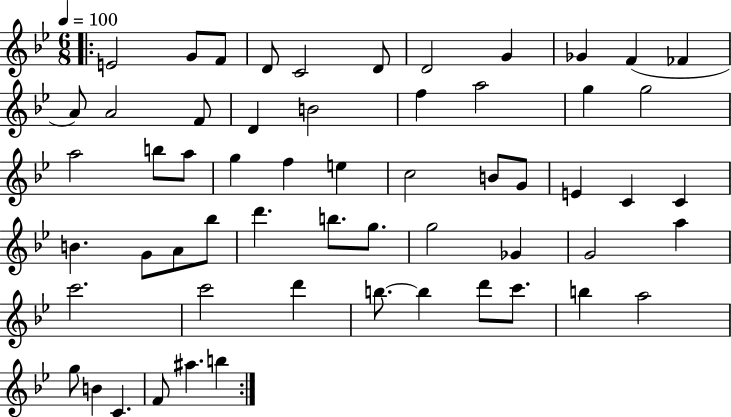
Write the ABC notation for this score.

X:1
T:
M:6/8
L:1/8
Q:1/4=100
K:Bb
|: =E4 G F | D C4 D | D4 G2 | _G2 (F2 _F2 |
A) A4 F | D2 =B4 | f2 a4 | g2 g4 |
a4 =b a | g2 f2 =e2 | c4 =B G | =E2 C2 C2 |
=B3 G A _b | d'3 =b3/2 g3/2 | g4 _G2 | G4 a2 |
c'6 | c'4 d'2 | =b3/2- =b2 d' c'3/2 | =b2 a4 |
g =B2 C3 | F ^a3 =b2 :|